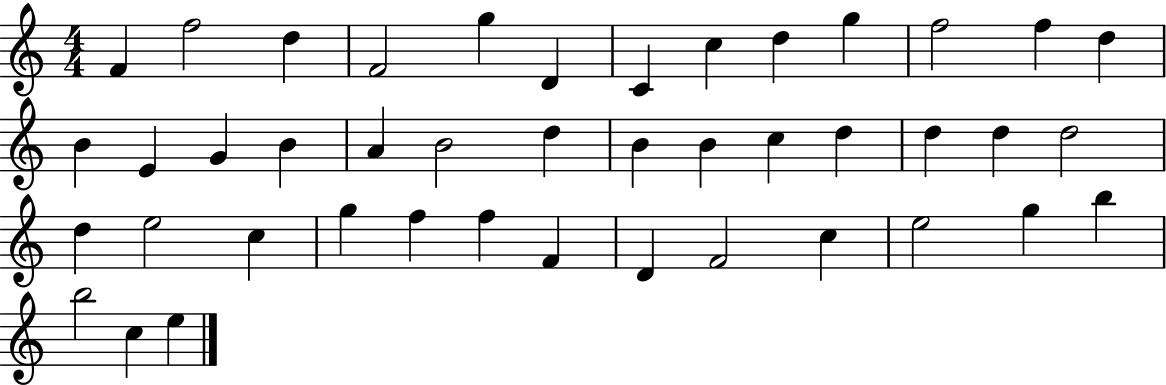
F4/q F5/h D5/q F4/h G5/q D4/q C4/q C5/q D5/q G5/q F5/h F5/q D5/q B4/q E4/q G4/q B4/q A4/q B4/h D5/q B4/q B4/q C5/q D5/q D5/q D5/q D5/h D5/q E5/h C5/q G5/q F5/q F5/q F4/q D4/q F4/h C5/q E5/h G5/q B5/q B5/h C5/q E5/q